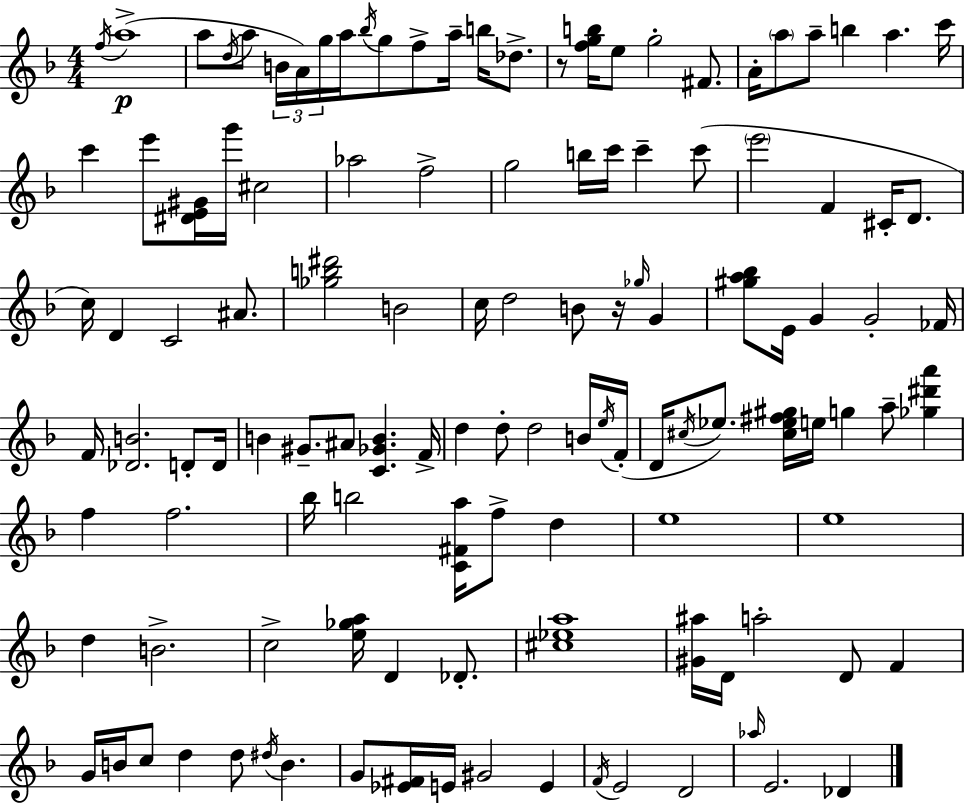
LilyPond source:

{
  \clef treble
  \numericTimeSignature
  \time 4/4
  \key f \major
  \acciaccatura { f''16 }\p a''1->( | a''8 \acciaccatura { d''16 } a''8 \tuplet 3/2 { b'16 a'16) g''16 } a''16 \acciaccatura { bes''16 } g''8 f''8-> a''16-- b''16 des''8.-> | r8 <f'' g'' b''>16 e''8 g''2-. fis'8. | a'16-. \parenthesize a''8 a''8-- b''4 a''4. c'''16 | \break c'''4 e'''8 <dis' e' gis'>16 g'''16 cis''2 | aes''2 f''2-> | g''2 b''16 c'''16 c'''4-- c'''8( | \parenthesize e'''2 f'4 cis'16-. d'8. | \break c''16) d'4 c'2 ais'8. | <ges'' b'' dis'''>2 b'2 | c''16 d''2 b'8 r16 \grace { ges''16 } g'4 | <gis'' a'' bes''>8 e'16 g'4 g'2-. fes'16 | \break f'16 <des' b'>2. d'8-. d'16 | b'4 gis'8.-- ais'8 <c' ges' b'>4. f'16-> | d''4 d''8-. d''2 b'16 \acciaccatura { e''16 }( f'16-. | d'16 \acciaccatura { cis''16 }) ees''8. <cis'' ees'' fis'' gis''>16 e''16 g''4 a''8-- <ges'' dis''' a'''>4 | \break f''4 f''2. | bes''16 b''2 <c' fis' a''>16 f''8-> d''4 | e''1 | e''1 | \break d''4 b'2.-> | c''2-> <e'' ges'' a''>16 d'4 des'8.-. | <cis'' ees'' a''>1 | <gis' ais''>16 d'16 a''2-. d'8 f'4 | \break g'16 b'16 c''8 d''4 d''8 \acciaccatura { dis''16 } b'4. | g'8 <ees' fis'>16 e'16 gis'2 e'4 | \acciaccatura { f'16 } e'2 d'2 | \grace { aes''16 } e'2. des'4 | \break \bar "|."
}